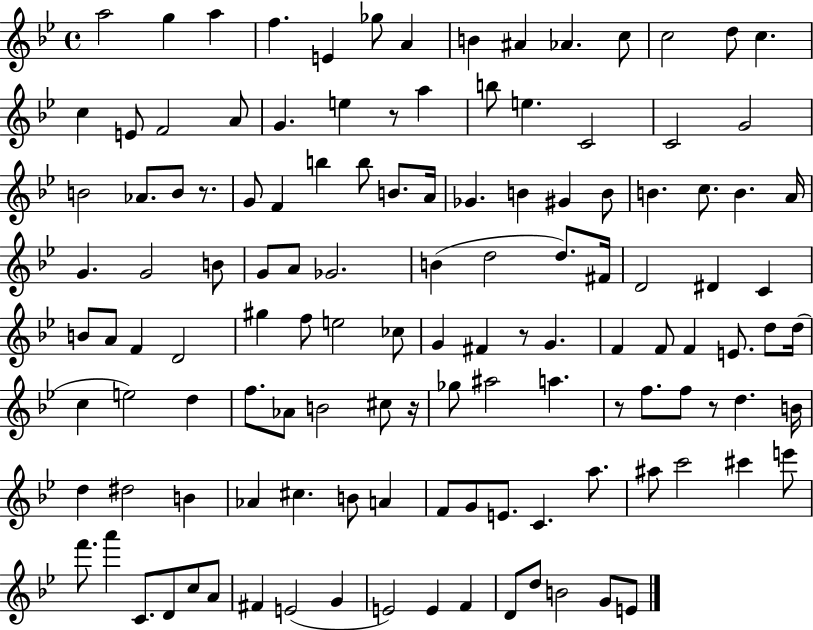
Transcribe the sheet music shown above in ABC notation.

X:1
T:
M:C
L:1/8
K:Bb
a4 g2 a2 | f3 =E2 _g A2 | =B2 ^A2 _A3 c | c4 d c3 |
c2 =E F4 A | G3 =e2 z a2 | =b =e3 C4 | C4 G4 |
=B4 _A3/2 =B z3/2 | G F2 =b2 =b =B3/2 A/2 | _G3 =B2 ^G2 =B | =B3 c3/2 =B3 A/2 |
G3 G4 =B | G A _G6 | (=B2 d4 d3/2) ^F/2 | D4 ^D2 C2 |
=B A F2 D4 | ^g2 f =e4 _c | G2 ^F2 z G3 | F2 F F2 =E3/2 d (d/2 |
c2 =e4) d2 | f3/2 _A =B4 ^c z/2 | _g ^a4 =a3 | z f3/2 f z d3 =B/2 |
d2 ^d4 =B2 | _A2 ^c3 =B =A2 | F G =E3/2 C3 a3/2 | ^a c'4 ^c'2 =e' |
f'3/2 a'2 C3/2 D c A | ^F2 (=E4 G2 | =E4) =E2 F2 | D d =B4 G =E |]